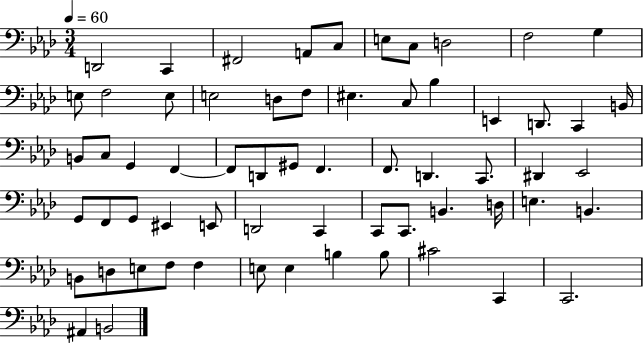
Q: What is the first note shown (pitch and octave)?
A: D2